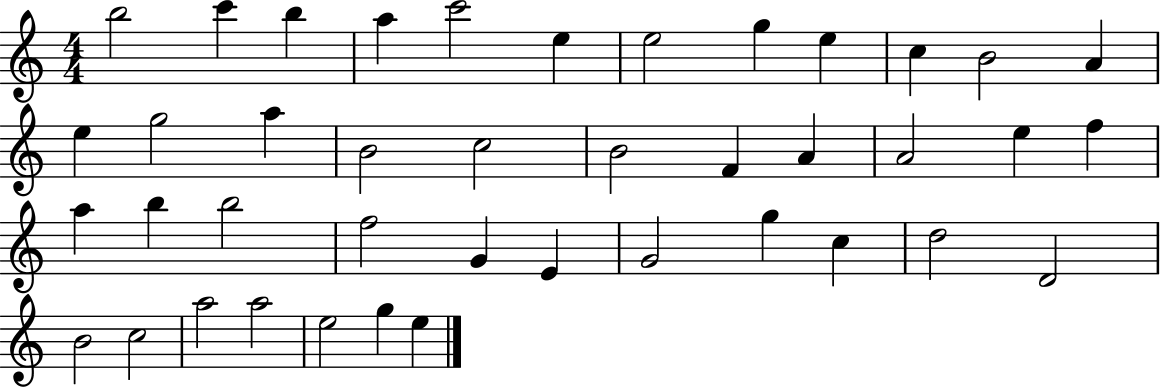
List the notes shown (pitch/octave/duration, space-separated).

B5/h C6/q B5/q A5/q C6/h E5/q E5/h G5/q E5/q C5/q B4/h A4/q E5/q G5/h A5/q B4/h C5/h B4/h F4/q A4/q A4/h E5/q F5/q A5/q B5/q B5/h F5/h G4/q E4/q G4/h G5/q C5/q D5/h D4/h B4/h C5/h A5/h A5/h E5/h G5/q E5/q